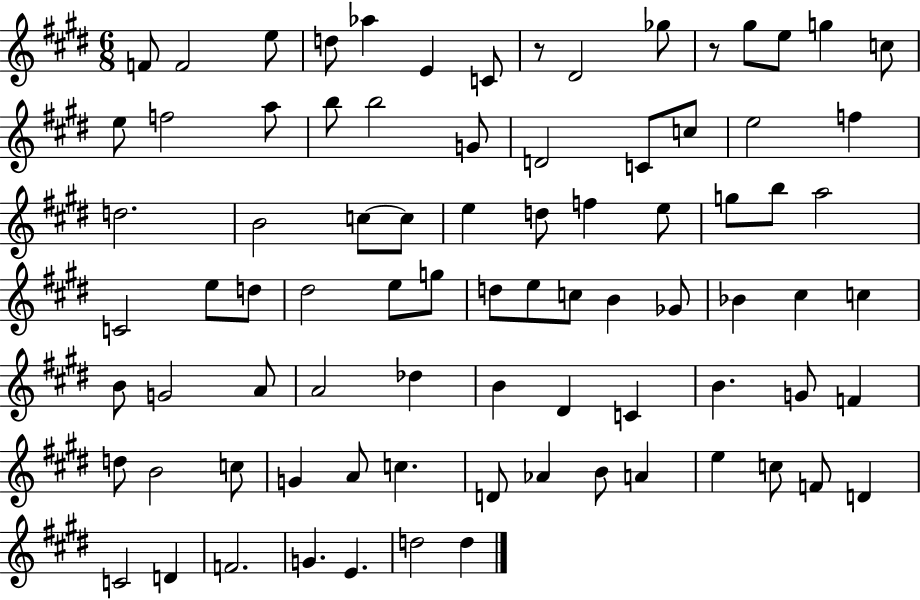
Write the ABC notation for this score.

X:1
T:
M:6/8
L:1/8
K:E
=F =F4 e | =d _a2 E2 =C | z D4 _g | z g e =g2 =c |
e =f4 a | b b4 =G | =D4 =C =c | e4 =f2 |
=d6 | B4 =c- =c | e2 =d =f2 e | =g b a4 |
=C4 e =d | d4 e =g | =d e =c B2 _G | _B2 c2 =c2 |
B =G4 A | A4 _d2 | B2 D2 =C2 | B3 =G =F2 |
=d B4 =c | =G2 A =c3 | =D _A2 B =A2 | e2 =c =F =D2 |
=C4 =D2 | =F6 | =G3 E3 | =d4 =d2 |]